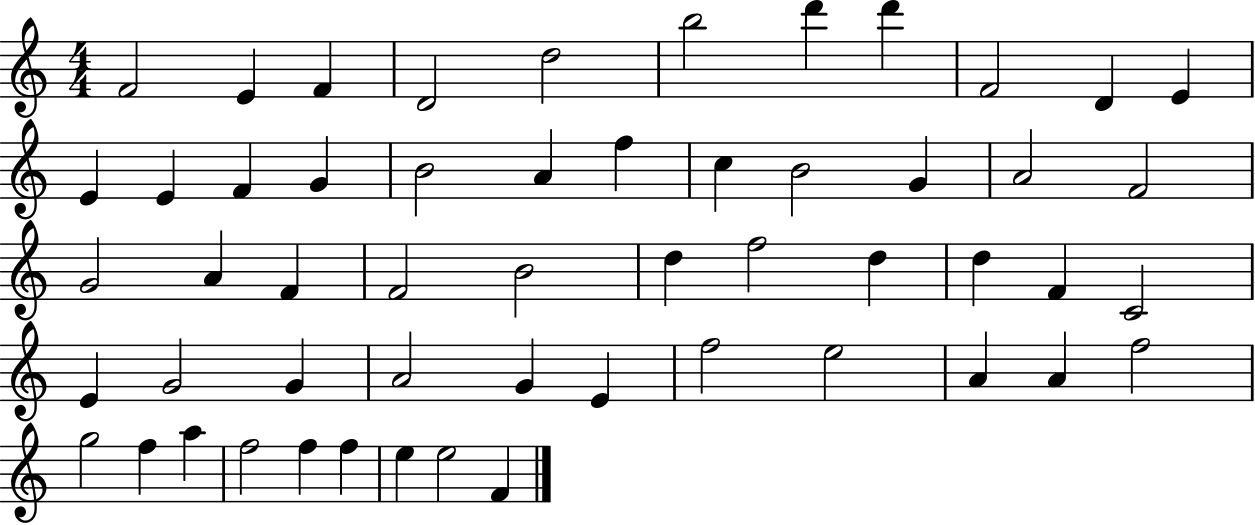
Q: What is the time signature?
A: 4/4